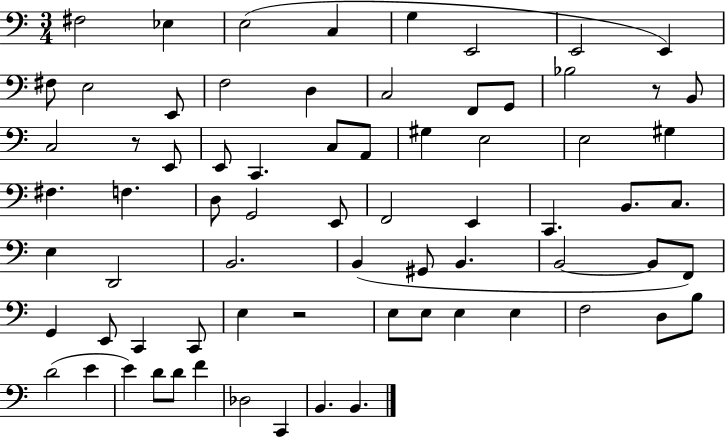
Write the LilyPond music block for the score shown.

{
  \clef bass
  \numericTimeSignature
  \time 3/4
  \key c \major
  fis2 ees4 | e2( c4 | g4 e,2 | e,2 e,4) | \break fis8 e2 e,8 | f2 d4 | c2 f,8 g,8 | bes2 r8 b,8 | \break c2 r8 e,8 | e,8 c,4. c8 a,8 | gis4 e2 | e2 gis4 | \break fis4. f4. | d8 g,2 e,8 | f,2 e,4 | c,4. b,8. c8. | \break e4 d,2 | b,2. | b,4( gis,8 b,4. | b,2~ b,8 f,8) | \break g,4 e,8 c,4 c,8 | e4 r2 | e8 e8 e4 e4 | f2 d8 b8 | \break d'2( e'4 | e'4) d'8 d'8 f'4 | des2 c,4 | b,4. b,4. | \break \bar "|."
}